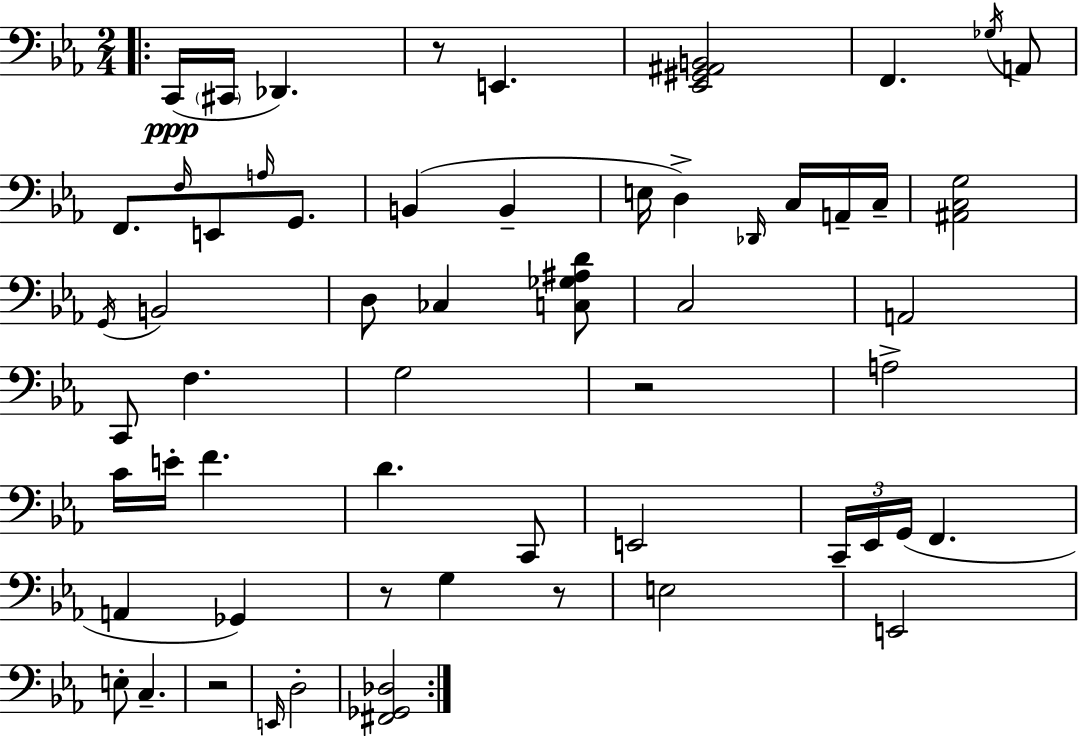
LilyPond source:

{
  \clef bass
  \numericTimeSignature
  \time 2/4
  \key ees \major
  \repeat volta 2 { \bar ".|:" c,16(\ppp \parenthesize cis,16 des,4.) | r8 e,4. | <ees, gis, ais, b,>2 | f,4. \acciaccatura { ges16 } a,8 | \break f,8. \grace { f16 } e,8 \grace { a16 } g,8. | b,4( b,4-- | e16 d4->) \grace { des,16 } c16 a,16-- c16-- | <ais, c g>2 | \break \acciaccatura { g,16 } b,2 | d8 ces4 <c ges ais d'>8 | c2 | a,2 | \break c,8 f4. | g2 | r2 | a2-> | \break c'16 e'16-. f'4. | d'4. c,8 | e,2 | \tuplet 3/2 { c,16-- ees,16 g,16( } f,4. | \break a,4 ges,4) | r8 g4 r8 | e2 | e,2 | \break e8-. c4.-- | r2 | \grace { e,16 } d2-. | <fis, ges, des>2 | \break }
}